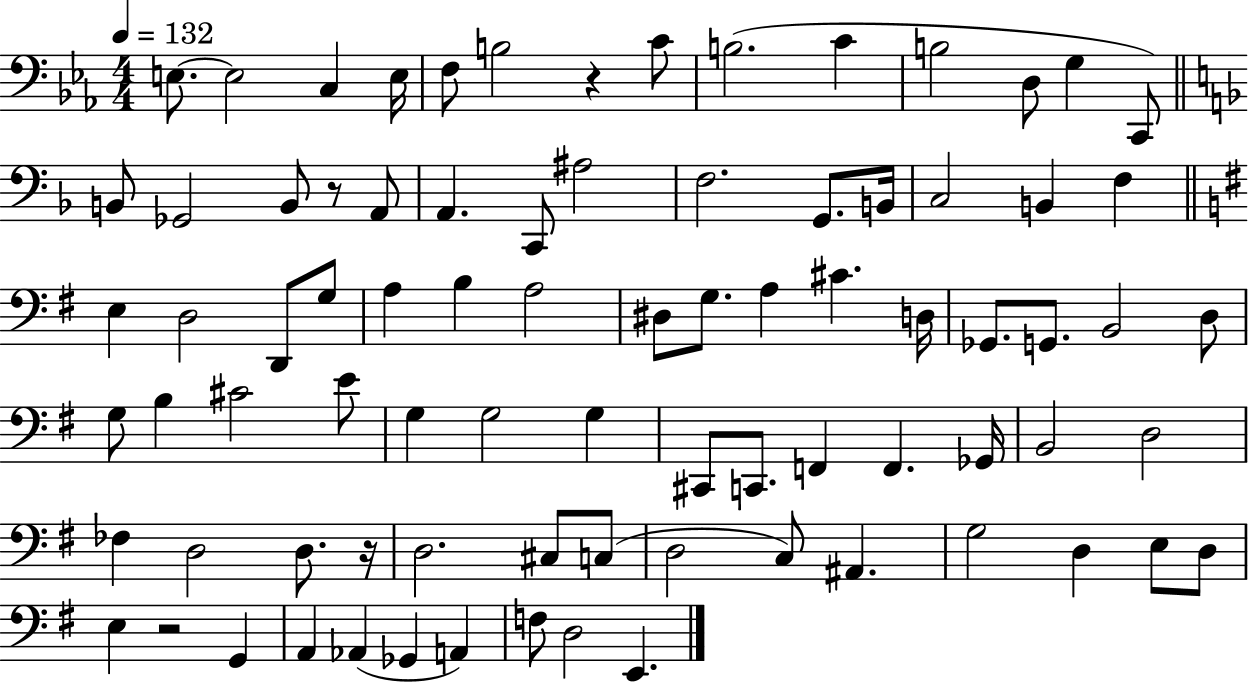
E3/e. E3/h C3/q E3/s F3/e B3/h R/q C4/e B3/h. C4/q B3/h D3/e G3/q C2/e B2/e Gb2/h B2/e R/e A2/e A2/q. C2/e A#3/h F3/h. G2/e. B2/s C3/h B2/q F3/q E3/q D3/h D2/e G3/e A3/q B3/q A3/h D#3/e G3/e. A3/q C#4/q. D3/s Gb2/e. G2/e. B2/h D3/e G3/e B3/q C#4/h E4/e G3/q G3/h G3/q C#2/e C2/e. F2/q F2/q. Gb2/s B2/h D3/h Fb3/q D3/h D3/e. R/s D3/h. C#3/e C3/e D3/h C3/e A#2/q. G3/h D3/q E3/e D3/e E3/q R/h G2/q A2/q Ab2/q Gb2/q A2/q F3/e D3/h E2/q.